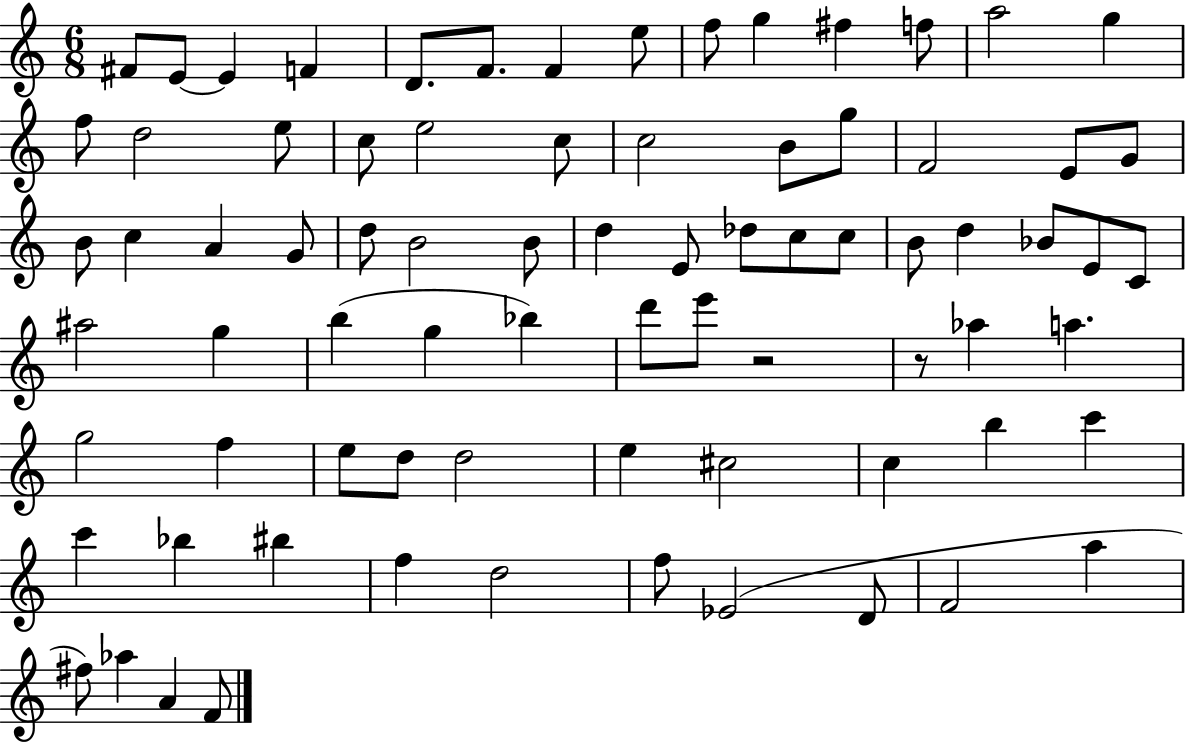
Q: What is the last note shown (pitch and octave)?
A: F4